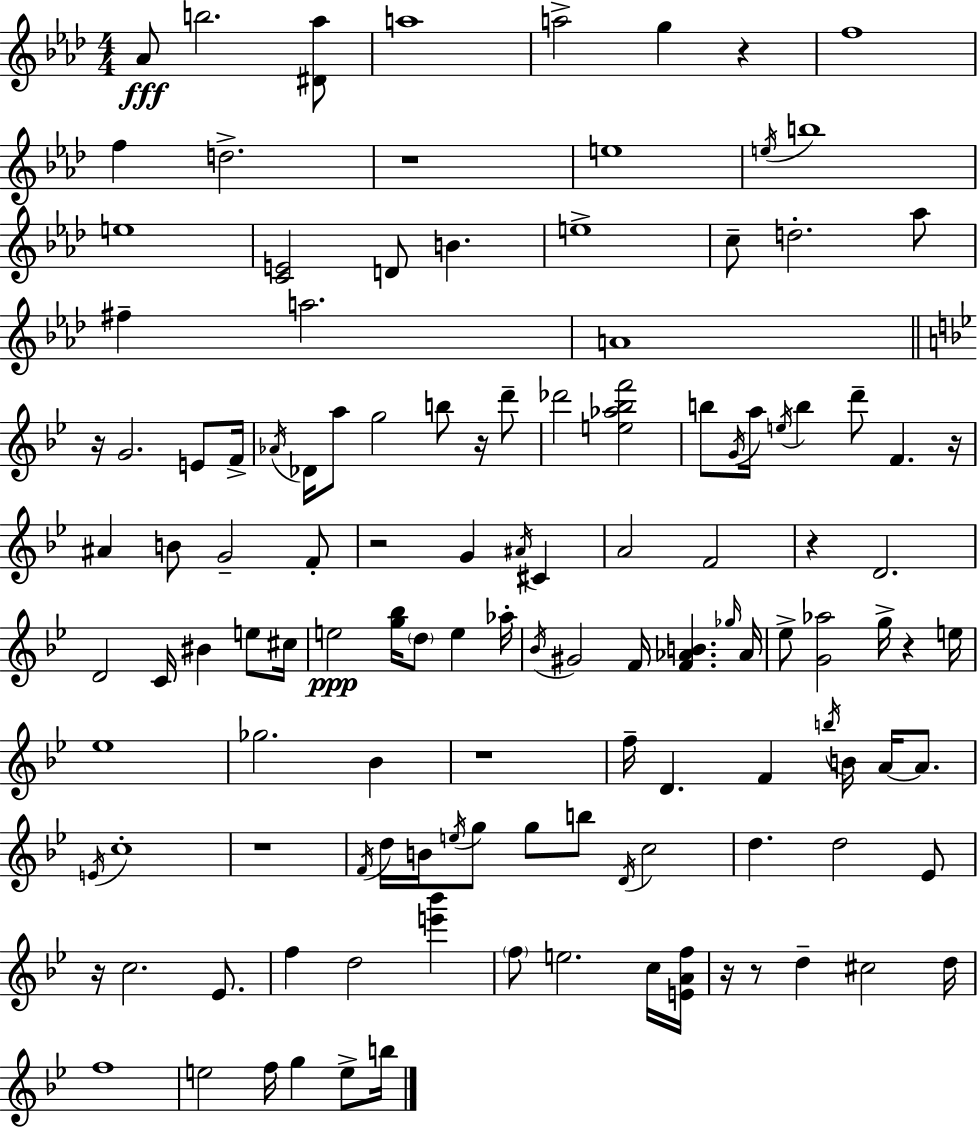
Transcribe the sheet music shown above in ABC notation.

X:1
T:
M:4/4
L:1/8
K:Fm
!fff!A =b6 [^Da] | =a8 | !accent!=a4 g2 z2 | f8 |
f2 !accent!=d6 | z8 | =e8 | {/=e/2} =b8 |
=e8 | [C=E]4 =D =B3 | !accent!=e8 | !tenuto!c .=d6 a |
!tenuto!^f2 =a6 | =A8 ||
K:Gm
z/2 G6 =E !accent!F/2 | {/_A/2} _D/2 =a g4 =b z/2 !tenuto!=d' | _d'4 [=e_abf']4 | =b {/G/2} a/2 {/=e/2} =b2 !tenuto!d' F3 z/2 |
^A2 =B !tenuto!G4 .F | z4 G2 {/^A/2} ^C2 | A4 F4 | z2 D6 |
D4 C/2 ^B2 =e ^c/2 | !ppp!=e4 [gb]/2 d =e2 ._a/2 | {/B/2} ^G4 F/2 [F_A=B]3 {_g/2} _A/2 | !accent!e [G_a]4 !accent!g/2 z2 =e/2 |
e8 | _g6 B2 | z8 | !tenuto!f/2 D3 F2 {/=b/2} =B/2 A/2- A3/2 |
{/=E/2} .c8 | z8 | {/F/2} d/2 =B/2 {/=e/2} g g =b {/D/2} c4 | d3 d4 E |
z/2 c6 E3/2 | f2 d4 [=e'b']2 | f =e6 c/2 [=EAf]/2 | z/2 z !tenuto!d2 ^c4 d/2 |
f8 | =e4 f/2 g2 !accent!=e =b/2 |]